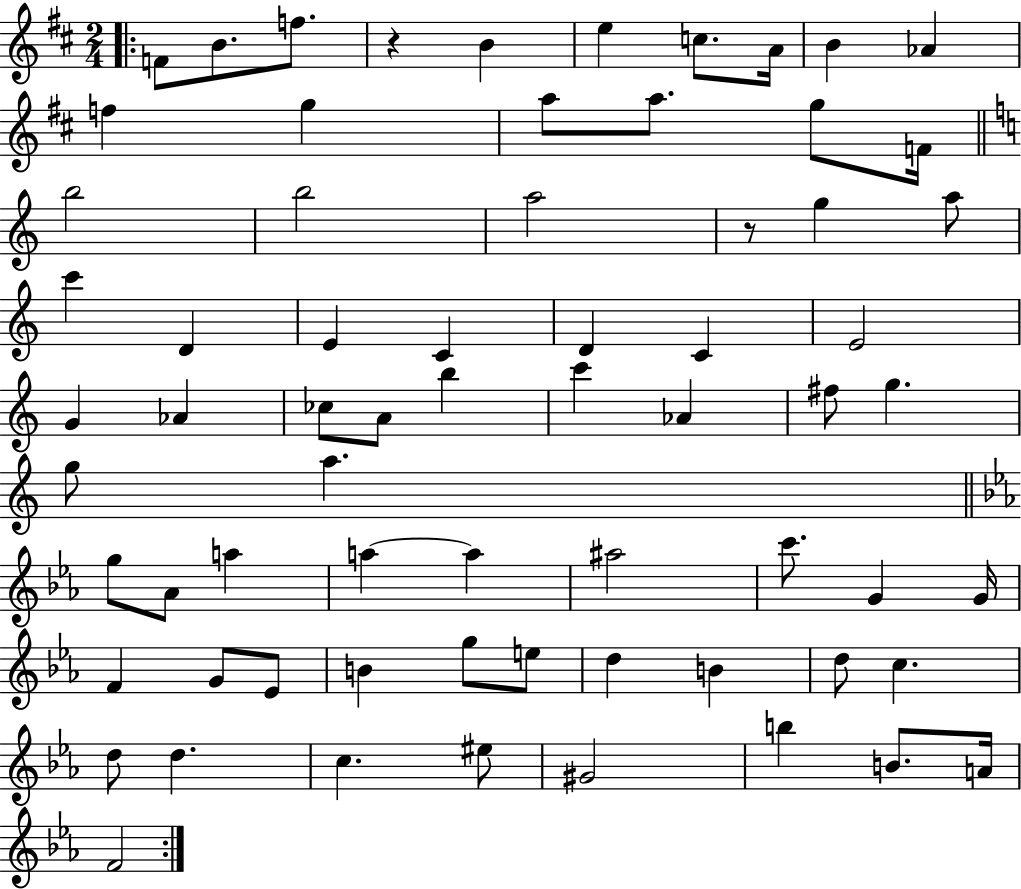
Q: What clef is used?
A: treble